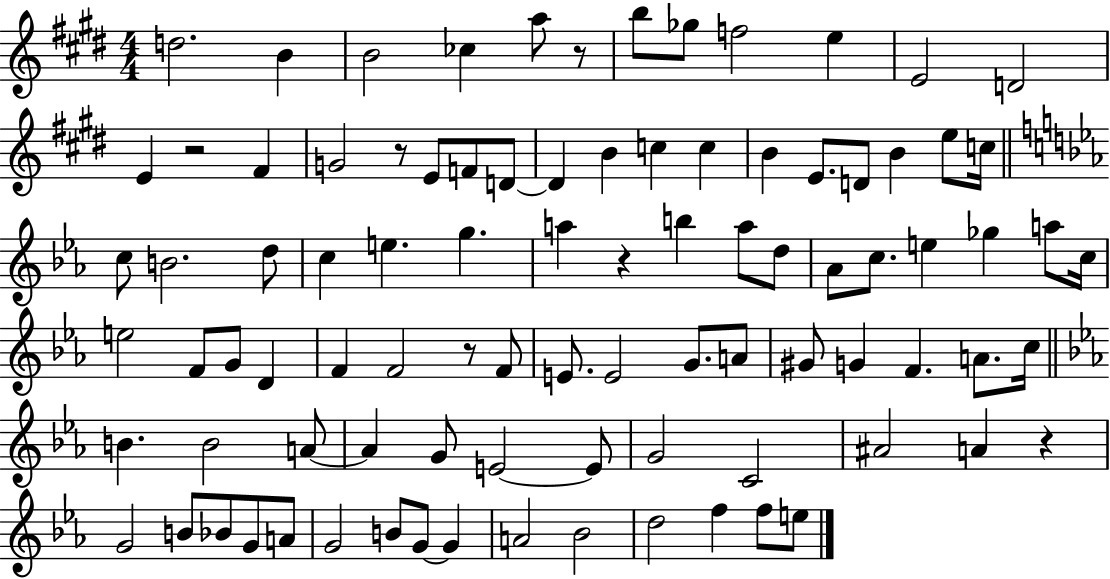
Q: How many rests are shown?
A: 6